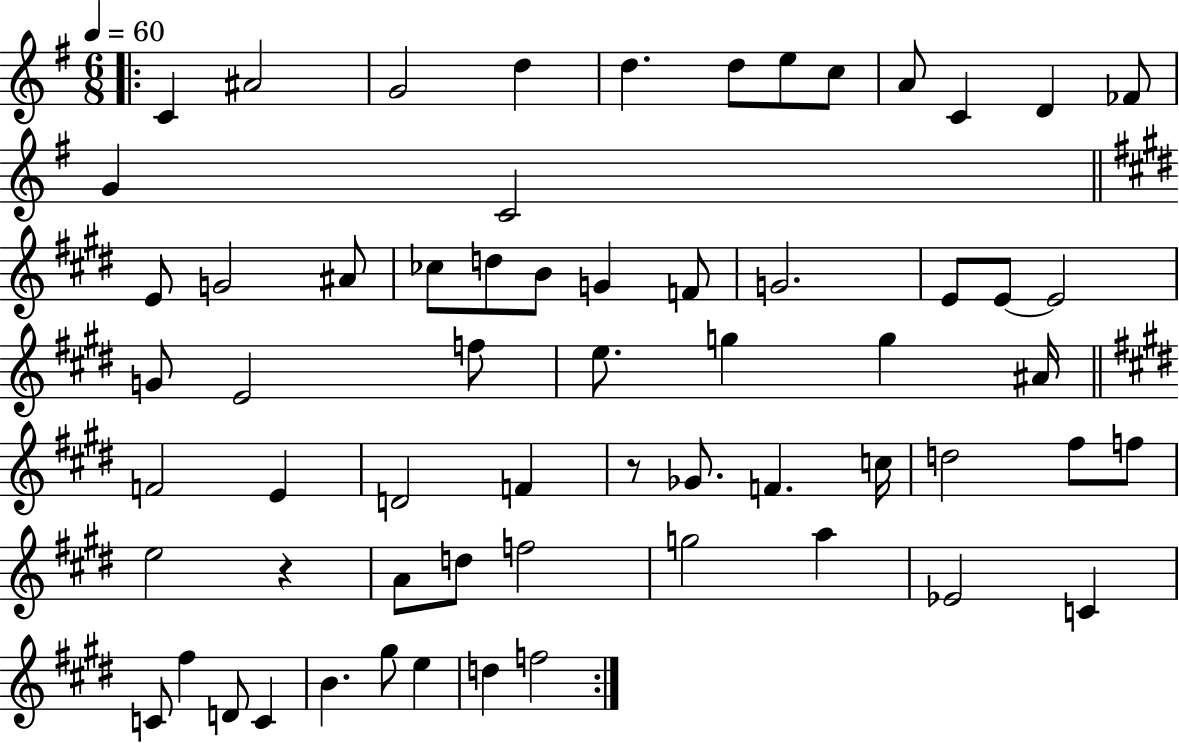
C4/q A#4/h G4/h D5/q D5/q. D5/e E5/e C5/e A4/e C4/q D4/q Fb4/e G4/q C4/h E4/e G4/h A#4/e Cb5/e D5/e B4/e G4/q F4/e G4/h. E4/e E4/e E4/h G4/e E4/h F5/e E5/e. G5/q G5/q A#4/s F4/h E4/q D4/h F4/q R/e Gb4/e. F4/q. C5/s D5/h F#5/e F5/e E5/h R/q A4/e D5/e F5/h G5/h A5/q Eb4/h C4/q C4/e F#5/q D4/e C4/q B4/q. G#5/e E5/q D5/q F5/h